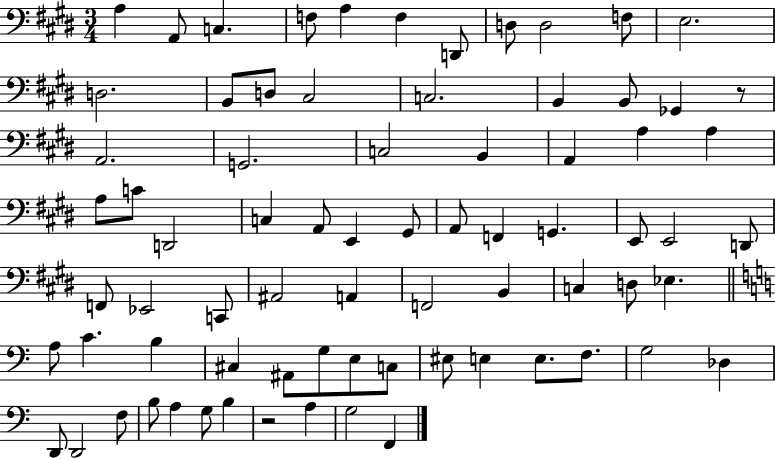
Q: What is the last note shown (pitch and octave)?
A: F2